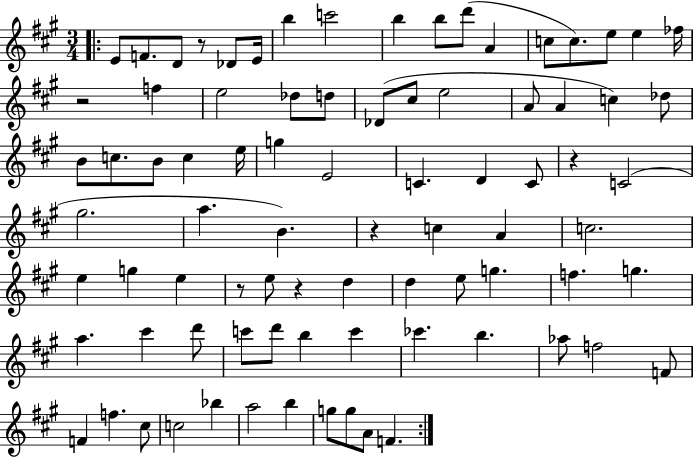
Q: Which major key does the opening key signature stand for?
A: A major